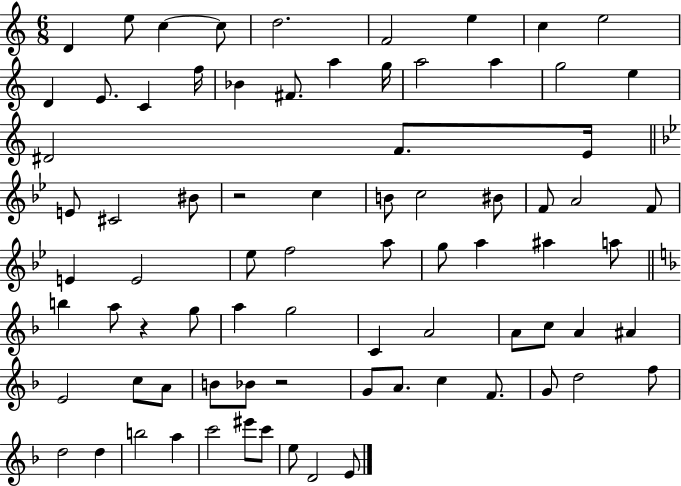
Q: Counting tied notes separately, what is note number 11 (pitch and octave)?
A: E4